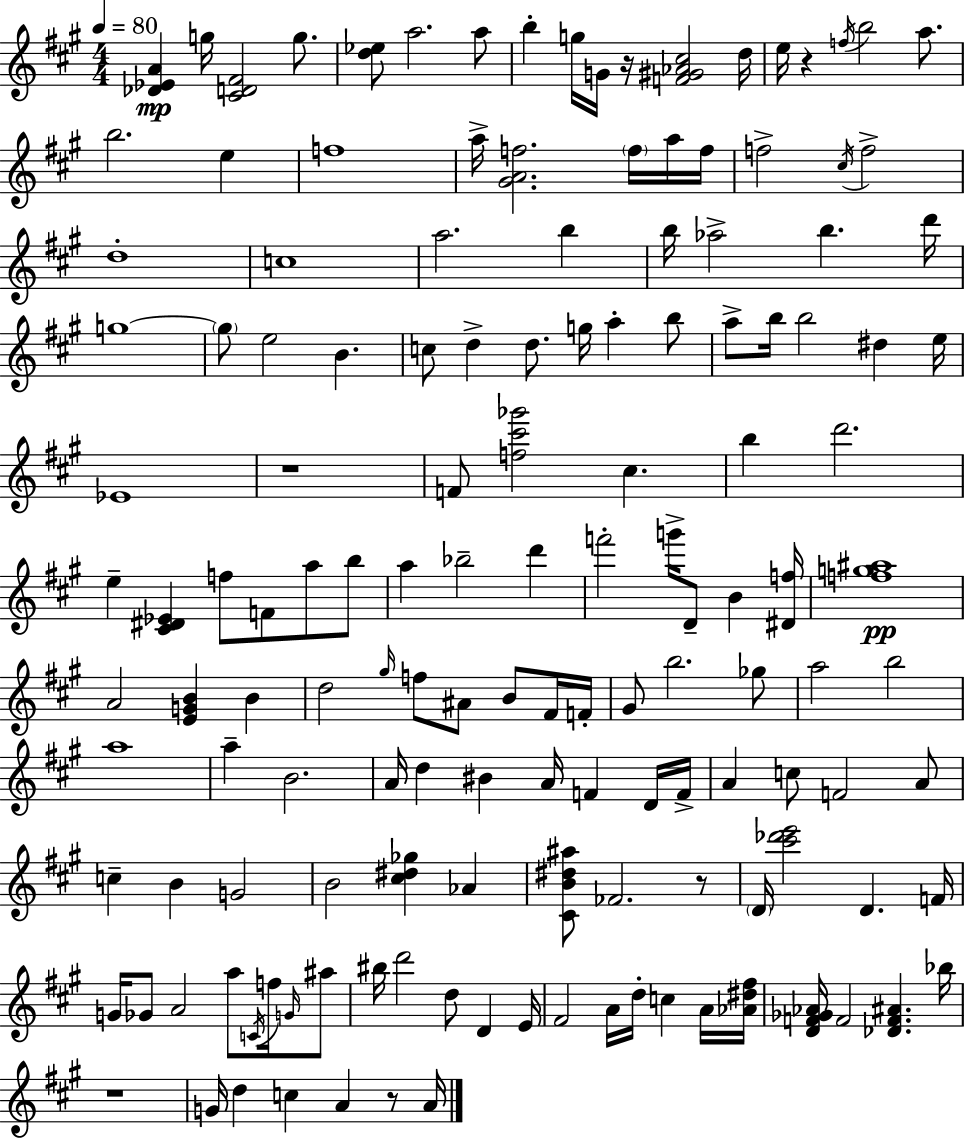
X:1
T:
M:4/4
L:1/8
Q:1/4=80
K:A
!mp![_D_EA]2 =g/2 [C=DF]4 =g3/2 | [d_e] a6 a | .b2 =g/2 =G/2 z/2 [=F^G_Ac]4 d/2 | e/2 z2 {/=f/2} b4 a3/2 |
b6 e2 | =f8 | !accent!a/2 [GA=f]6 =f/2 a/2 =f/2 | !accent!=f4 {/c/2} !accent!=f4 |
.d8 | =c8 | a6 b2 | b/2 !accent!_a4 b3 d'/2 |
=g8- | =g e4 B3 | =c !accent!d2 d3/2 =g/2 .a2 b | !accent!a b/2 b4 ^d2 e/2 |
_E8 | z8 | =F [=fc'_g']4 c3 | b2 d'6 |
!tenuto!e2 [C^D_E]2 =f =F a b | a2 !tenuto!_b4 d'2 | .=f'4 !accent!=g'/2 !tenuto!D B2 [^D=f]/2 | !pp![=f=g^a]8 |
A4 [E=GB]2 B2 | d4 {g/2} =f ^A B ^F/2 .=F/2 | G b6 _g | a4 b4 |
a8 | !tenuto!a2 B6 | A/2 d2 ^B2 A/2 =F2 D/2 !accent!=F/2 | A2 =c =F4 A |
!tenuto!=c2 B2 =G4 | B4 [c^d_g]2 _A2 | [CB^d^a] _F6 z | D/2 [c'_d'e']4 =D3 =F/2 |
=G/2 _G A4 a {/=C/2} =f/2 {=G/2} ^a | ^b/2 d'4 d D2 E/2 | F4 A/2 .d/2 =c2 A/2 [_A^df]/2 | [D=F_G_A]/2 =F4 [_D=F^A]3 _b/2 |
z8 | =G/2 d2 =c2 A2 z A/2 |]